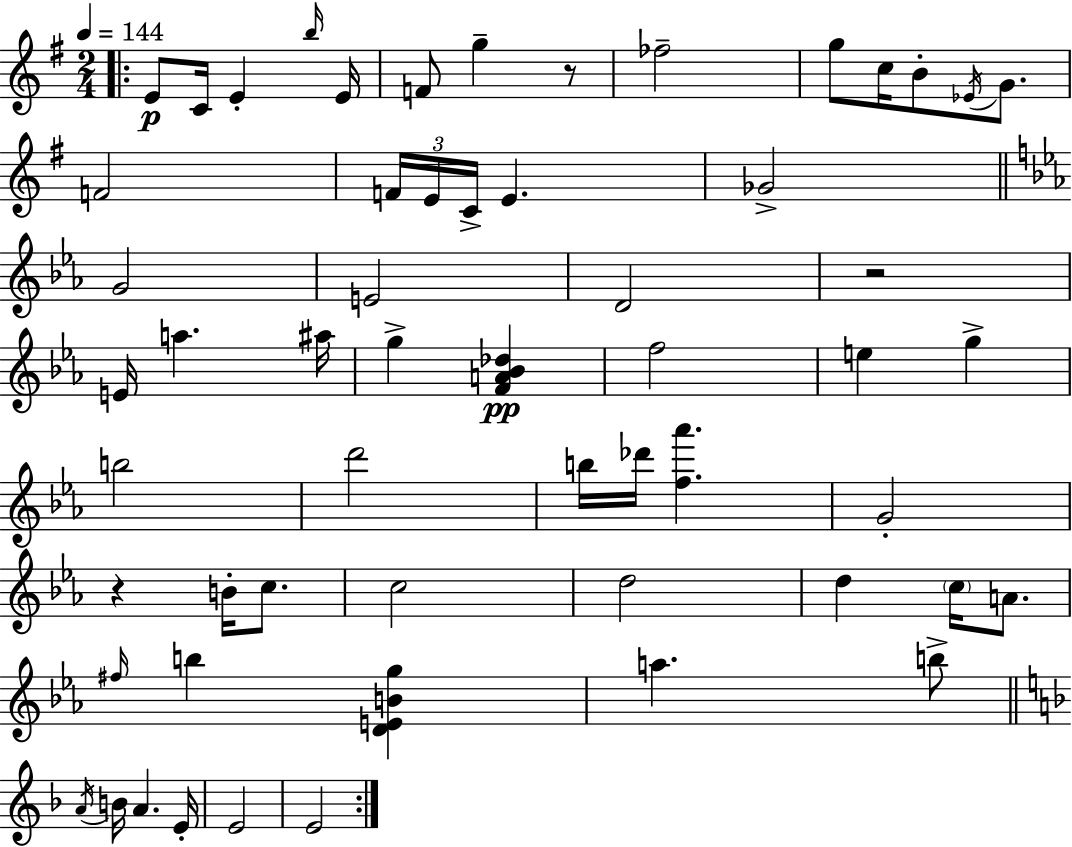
X:1
T:
M:2/4
L:1/8
Q:1/4=144
K:Em
|: !p!E C/2 .E2 {b/2} E/2 | =F !tenuto!g2 z | !tenuto!_f4 | g c/2 .B {/_E/2} G3/2 |
=F4 | (3=F/2 E/2 !accent!C/2 E3 | !accent!_G4 ||
K:Eb
G4 | =E4 | D4 | z4 |
=E/2 =a3 ^a/2 | !accent!g2 !pp![F=AB_d]2 | f4 | =e2 !accent!g2 |
=b4 | d'4 | =b/2 _d'/2 [fa']3 | .G4 |
z2 .=B/2 c3/2 | c4 | d4 | d2 c/2 =A3/2 |
{^f/2} =b2 [D=E=Bg]2 | =a3 !accent!=b ||
K:F
{/A/2} =B/2 A3 .E/2 | E4 | E4 :|